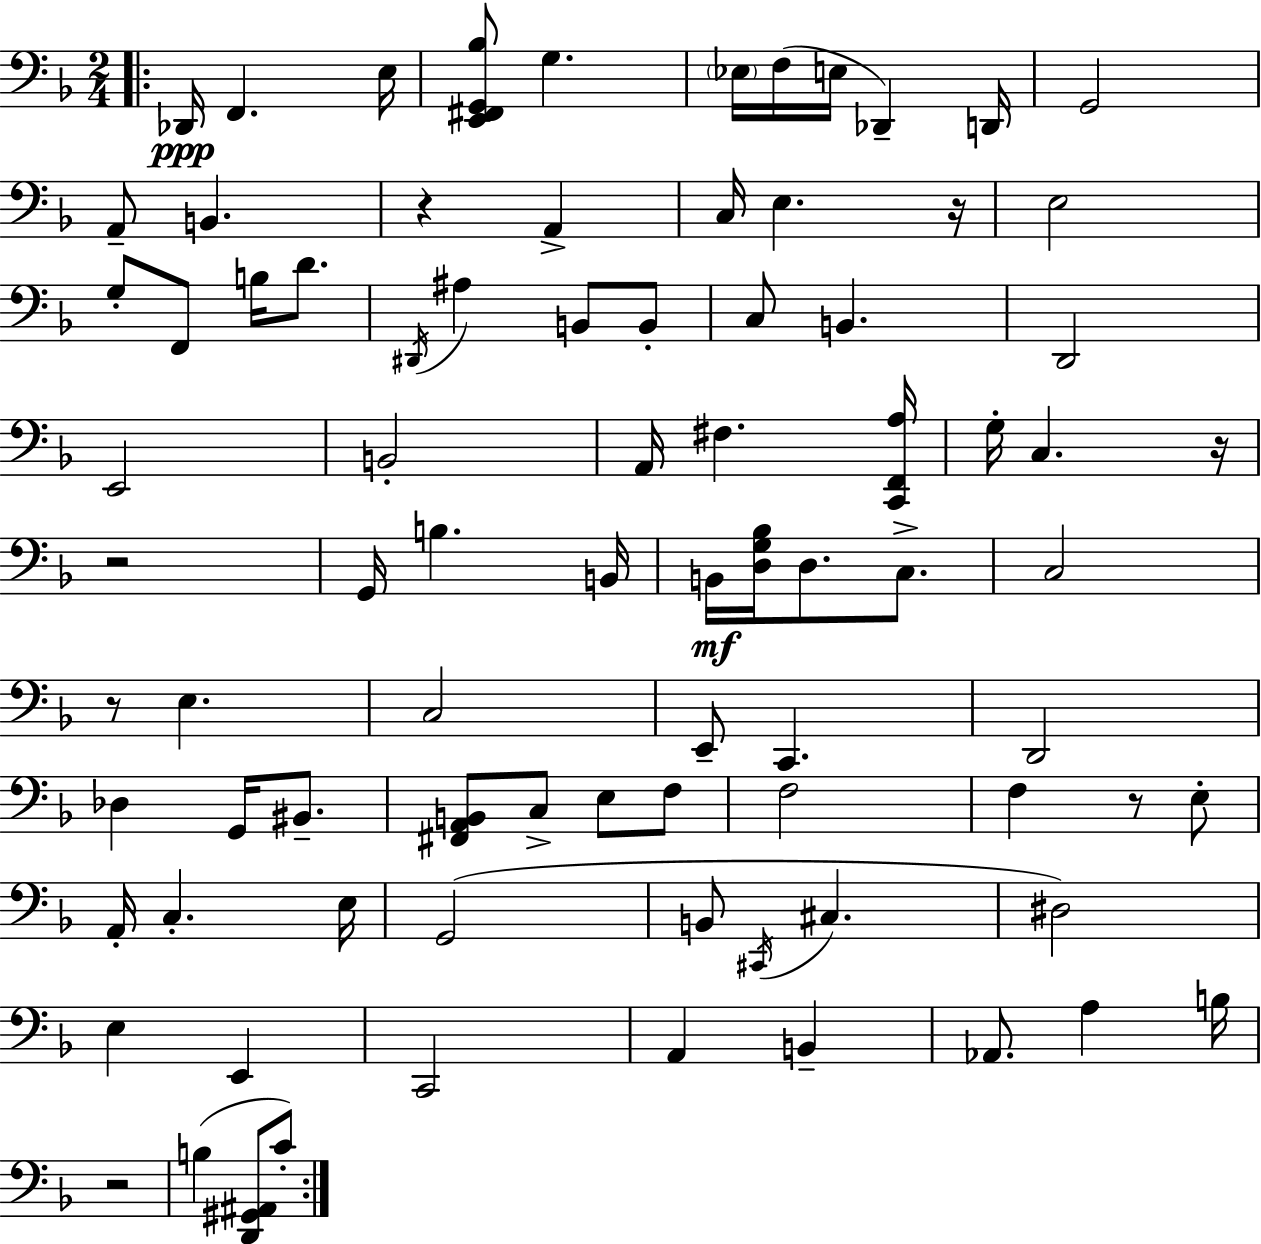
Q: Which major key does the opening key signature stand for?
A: F major